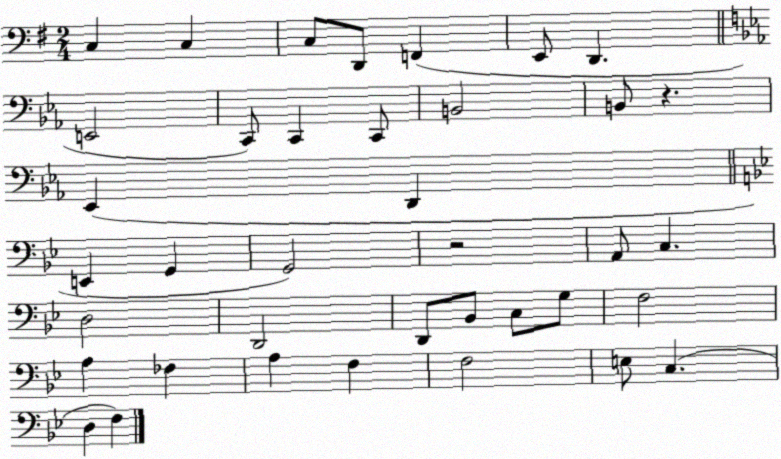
X:1
T:
M:2/4
L:1/8
K:G clef=bass
C,2 C,2 | C, D,, (=F,,2 | E,, D,,3 ||
K:Cm clef=bass
=E,,4 | C,,) C,,2 C,, | =B,,4 | =B,, z3 |
(E,,2 D,,2 ||
K:Bb clef=bass
=E,,2 G,,2 | G,,4) | z4 | A,, C,3 |
D,4 | D,,4 | D,, B,, C, G, | F,4 |
A,2 _F,2 | A,2 F,2 | F,4 | =E, (C,3 |
D,2 F,2) |]